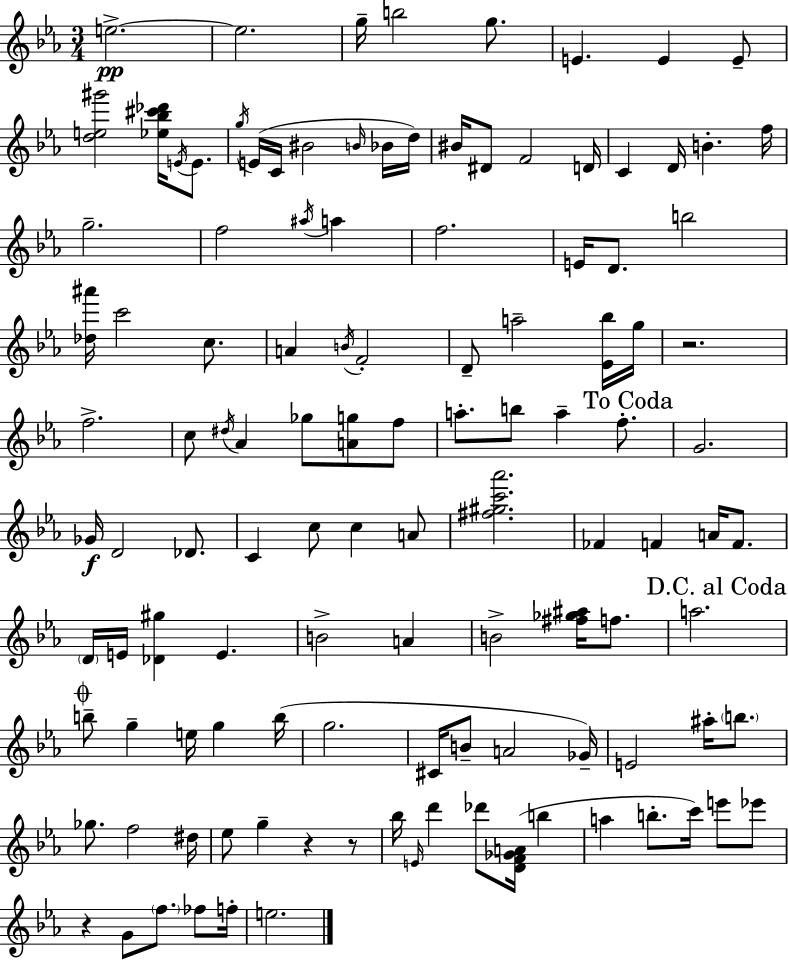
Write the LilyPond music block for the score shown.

{
  \clef treble
  \numericTimeSignature
  \time 3/4
  \key ees \major
  e''2.->~\pp | e''2. | g''16-- b''2 g''8. | e'4. e'4 e'8-- | \break <d'' e'' gis'''>2 <ees'' bes'' cis''' des'''>16 \acciaccatura { e'16 } e'8. | \acciaccatura { g''16 } e'16( c'16 bis'2 \grace { b'16 } bes'16 d''16) | bis'16 dis'8 f'2 d'16 | c'4 d'16 b'4.-. f''16 | \break g''2.-- | f''2 \acciaccatura { ais''16 } a''4 | f''2. | e'16 d'8. b''2 | \break <des'' ais'''>16 c'''2 c''8. | a'4 \acciaccatura { b'16 } f'2-. | d'8-- a''2-- <ees' bes''>16 g''16 | r2. | \break f''2.-> | c''8 \acciaccatura { dis''16 } aes'4 ges''8 <a' g''>8 f''8 | a''8.-. b''8 a''4-- f''8.-. | \once \override Score.RehearsalMark.break-visibility = #begin-of-line-invisible \once \override Score.RehearsalMark.self-alignment-X = #RIGHT \mark "To Coda" g'2. | \break ges'16\f d'2 des'8. | c'4 c''8 c''4 a'8 | <fis'' gis'' c''' aes'''>2. | fes'4 f'4 a'16 f'8. | \break \parenthesize d'16 e'16 <des' gis''>4 e'4. | b'2-> a'4 | b'2-> <fis'' ges'' ais''>16 f''8. | a''2. | \break \once \override Score.RehearsalMark.break-visibility = #begin-of-line-invisible \once \override Score.RehearsalMark.self-alignment-X = #RIGHT \mark "D.C. al Coda" <>^\markup { \musicglyph "scripts.coda" } b''8-- g''4-- e''16 g''4 b''16( | g''2. | cis'16 b'8-- a'2 ges'16--) | e'2 ais''16-. \parenthesize b''8. | \break ges''8. f''2 dis''16 | ees''8 g''4-- r4 r8 | bes''16 \grace { e'16 } d'''4 des'''8 <d' f' ges' a'>16( b''4 | a''4 b''8.-. c'''16) e'''8 ees'''8 | \break r4 g'8 \parenthesize f''8. fes''8 f''16-. | e''2. | \bar "|."
}